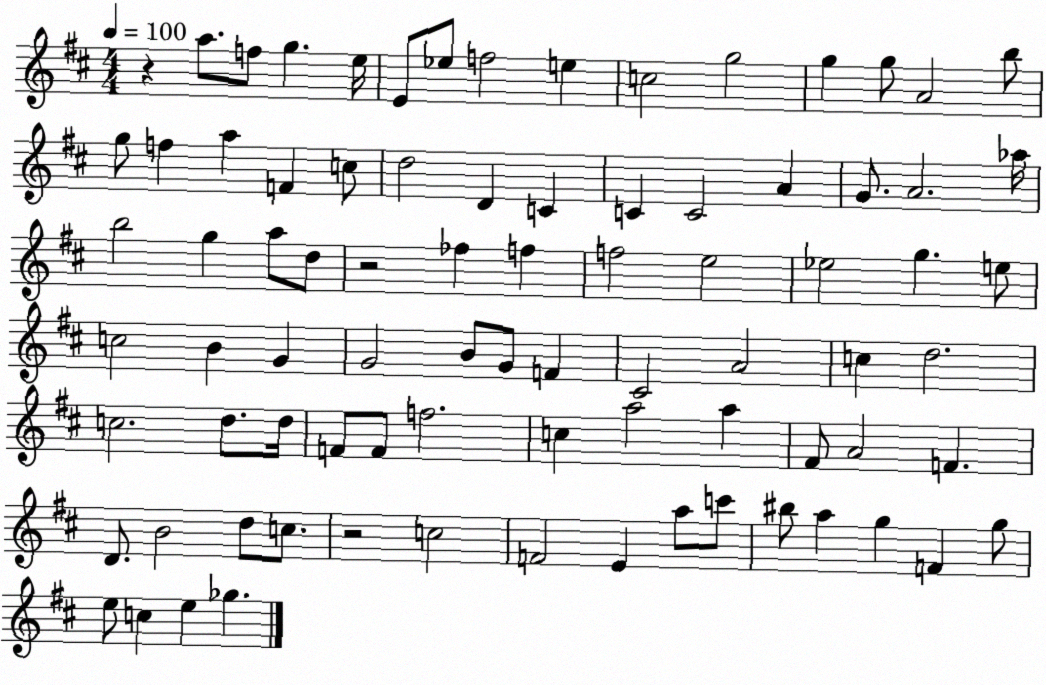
X:1
T:
M:4/4
L:1/8
Q:1/4=100
K:D
z2 a3/2 =f g3 e/2 | E _e =f4 =e2 | =c4 g4 | g2 g A4 b |
g =f2 a2 =F2 =c | d4 D2 =C2 | =C2 =C4 A2 | G3/2 A6 _a/2 |
b4 g2 a d | z4 _f2 =f2 | =f4 e4 | _e4 g3 =e |
=c4 B2 G2 | G4 B G =F2 | C4 A4 | =c2 d6 |
=c6 d3/2 d/2 | =F =F =f6 | =c2 a4 a2 | F A4 =F3 |
D3/2 B4 d =c3/2 | z4 =c4 | =F4 E2 a =c' | ^b a2 g2 =F2 g |
e =c2 e2 _g3 |]